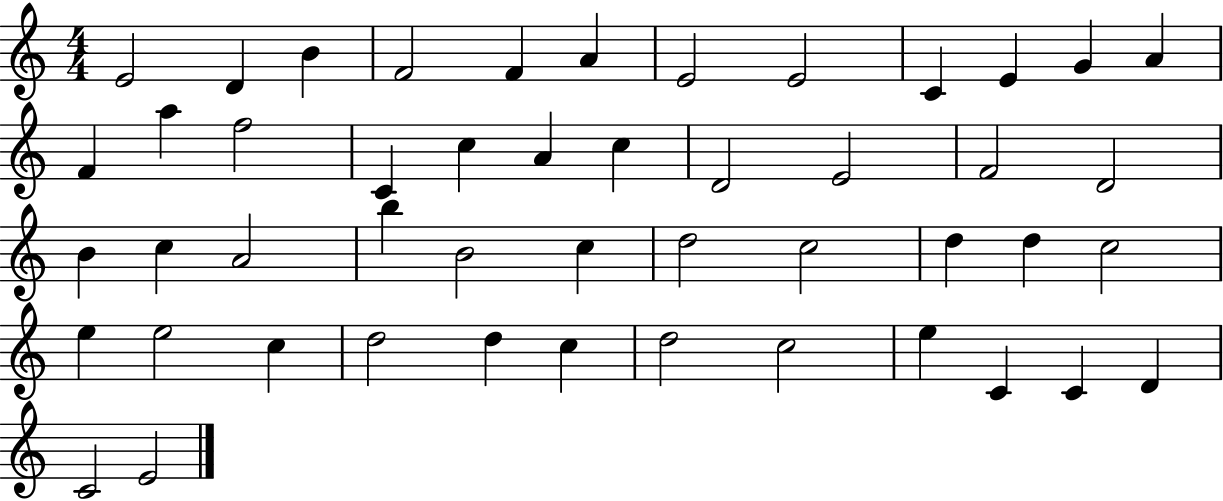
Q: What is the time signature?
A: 4/4